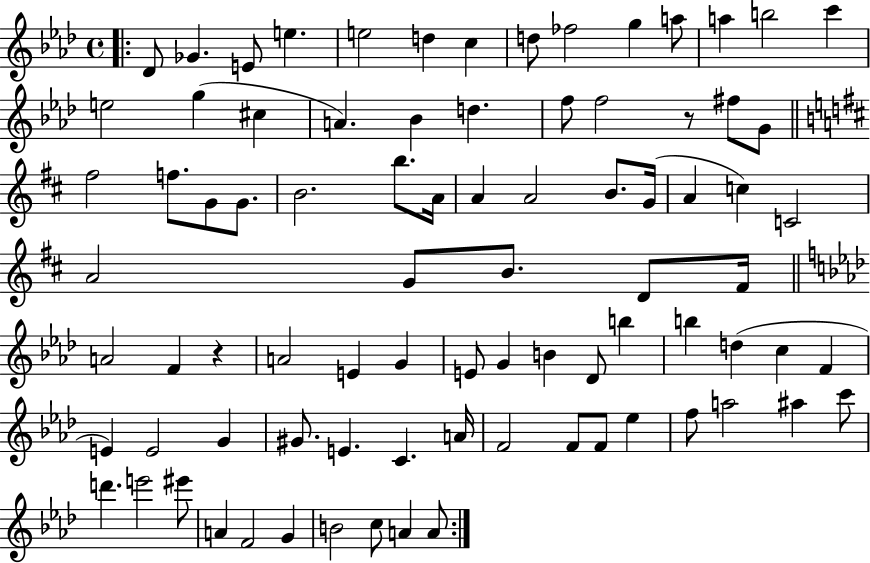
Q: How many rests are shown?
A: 2